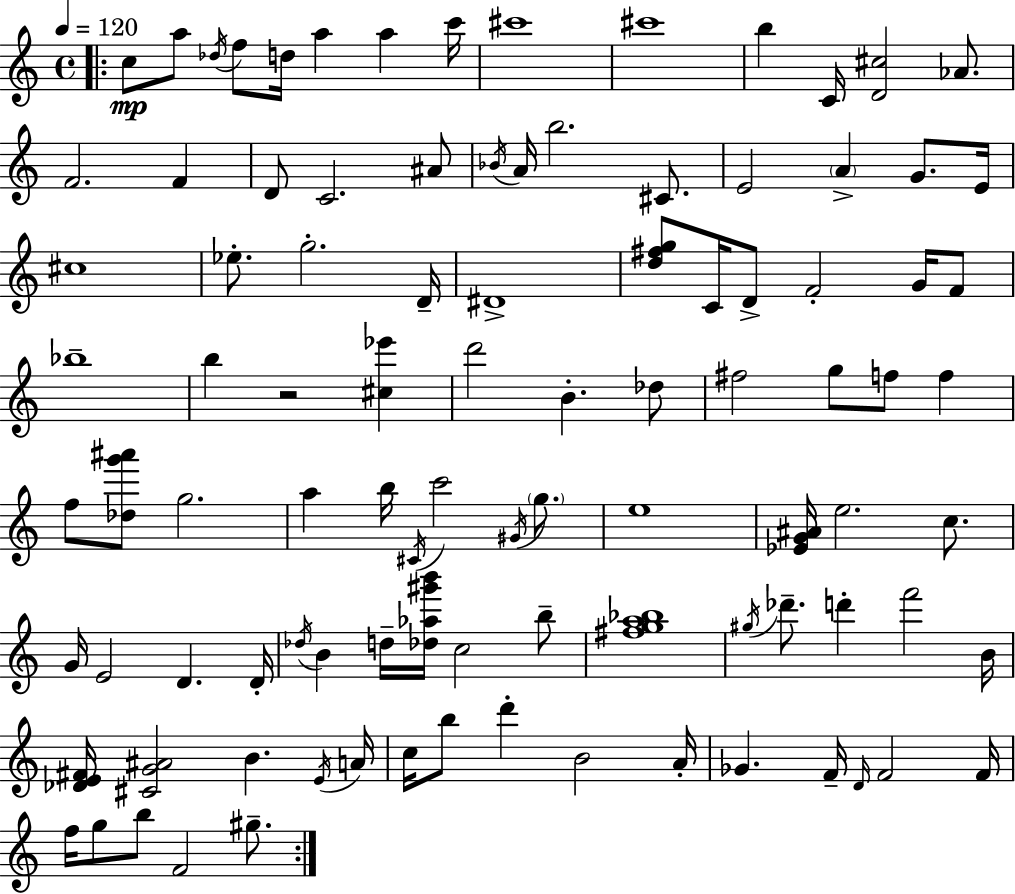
X:1
T:
M:C
L:1/8
Q:1/4=120
K:C
|: !mp!c a {/_d/2} f =d/2 a2 a2 c'/2 | ^c'8 | ^c'8 | b2 C/2 [D^c]4 _A3/2 |
F6 F2 | D C6 ^A | {/_B/2} A/2 =b6 ^C3/2 | E4 !accent!A2 G3/2 E/2 |
^c8 | ._e3/2 .g6 !tenuto!D/2 | !accent!^D8 | [d^fg] C/2 !accent!D .=F4 G/2 =F |
!tenuto!_b8 | b2 z4 [^c_e']2 | d'4 .B3 _d | ^f4 g =f =f2 |
f [_dg'^a'] g6 | a2 b/2 {/^C/2} =c'4 {/^G/2} =g3/2 | e8 | [_EG^A]/2 =e6 c3/2 |
G/2 E4 D3 .D/2 | {/_d/2} B2 !tenuto!=d/2 [_d_a^g'b']/2 c4 !tenuto!b | [^fga_b]8 | {/^g/2} !tenuto!_d'3/2 .=d'2 f'4 B/2 |
[_DE^F]/2 [^CG^A]4 B3 {/E/2} =A/2 | c/2 b .d'2 B4 .A/2 | _G3 !tenuto!F/2 {D/2} F4 F/2 | f/2 g b F4 !tenuto!^g3/2 :|